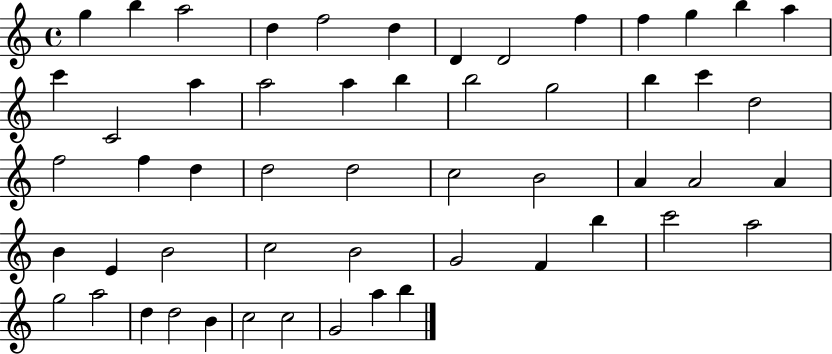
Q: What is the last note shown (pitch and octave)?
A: B5